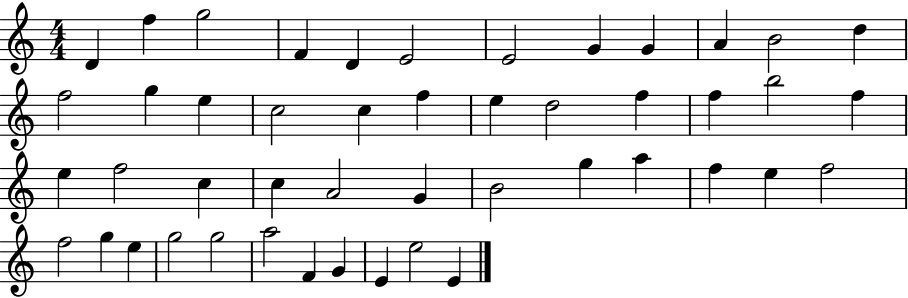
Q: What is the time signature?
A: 4/4